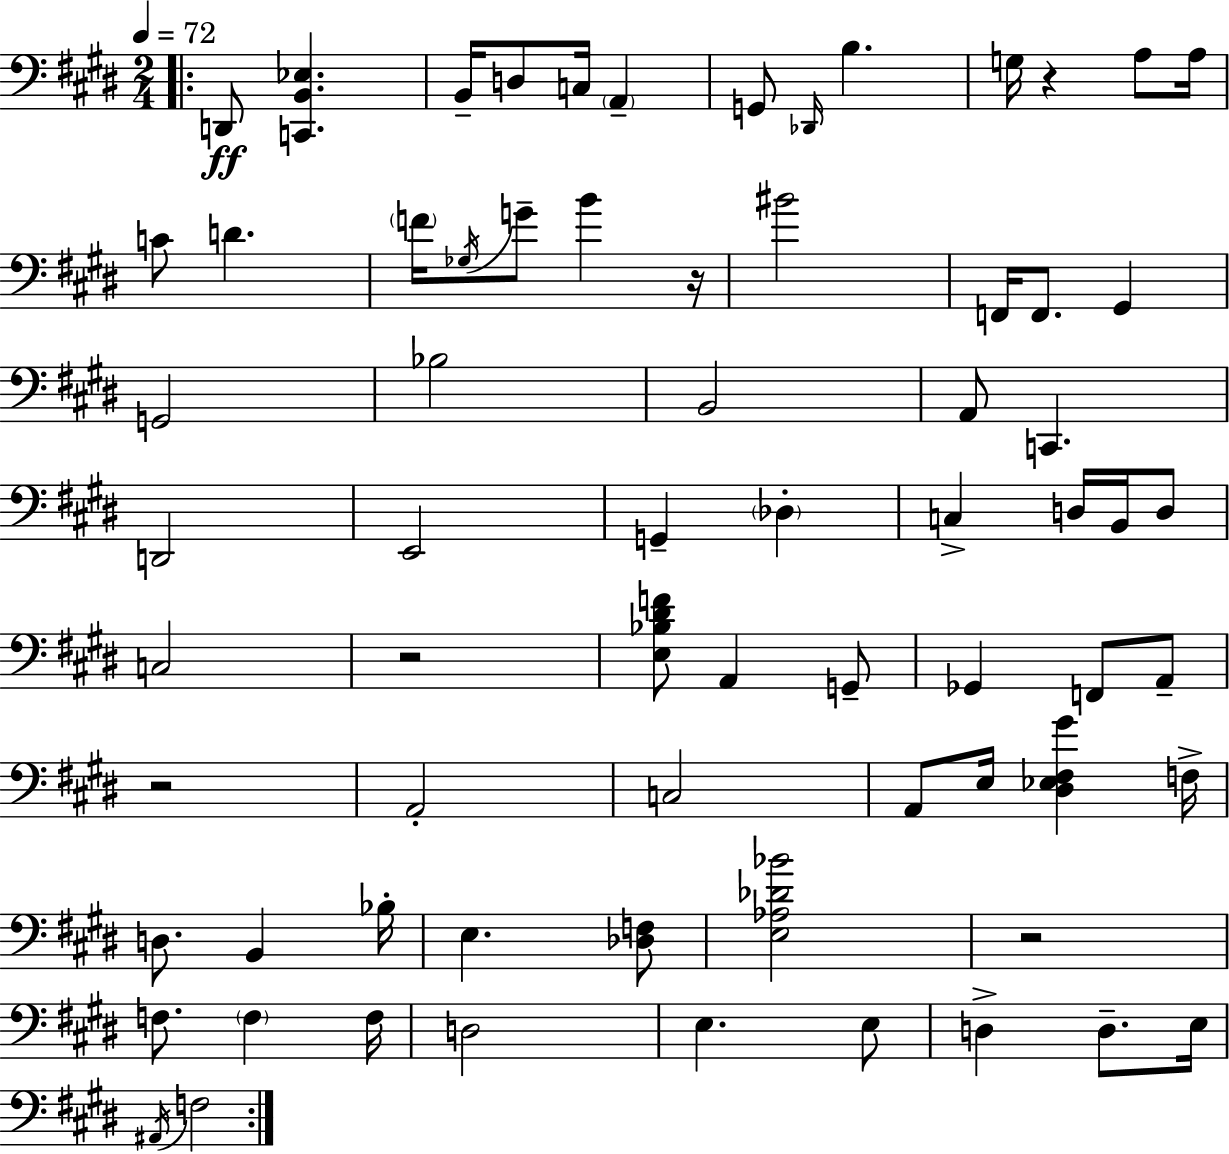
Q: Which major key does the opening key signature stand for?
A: E major